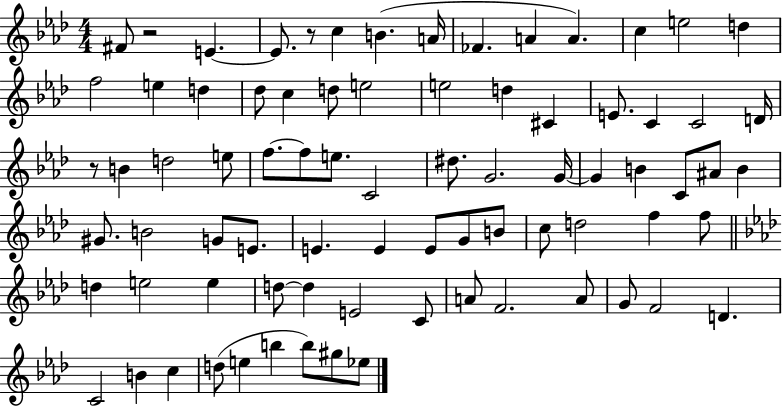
{
  \clef treble
  \numericTimeSignature
  \time 4/4
  \key aes \major
  fis'8 r2 e'4.~ | e'8. r8 c''4 b'4.( a'16 | fes'4. a'4 a'4.) | c''4 e''2 d''4 | \break f''2 e''4 d''4 | des''8 c''4 d''8 e''2 | e''2 d''4 cis'4 | e'8. c'4 c'2 d'16 | \break r8 b'4 d''2 e''8 | f''8.~ f''8 e''8. c'2 | dis''8. g'2. g'16~ | g'4 b'4 c'8 ais'8 b'4 | \break gis'8. b'2 g'8 e'8. | e'4. e'4 e'8 g'8 b'8 | c''8 d''2 f''4 f''8 | \bar "||" \break \key aes \major d''4 e''2 e''4 | d''8~ d''4 e'2 c'8 | a'8 f'2. a'8 | g'8 f'2 d'4. | \break c'2 b'4 c''4 | d''8( e''4 b''4 b''8) gis''8 ees''8 | \bar "|."
}